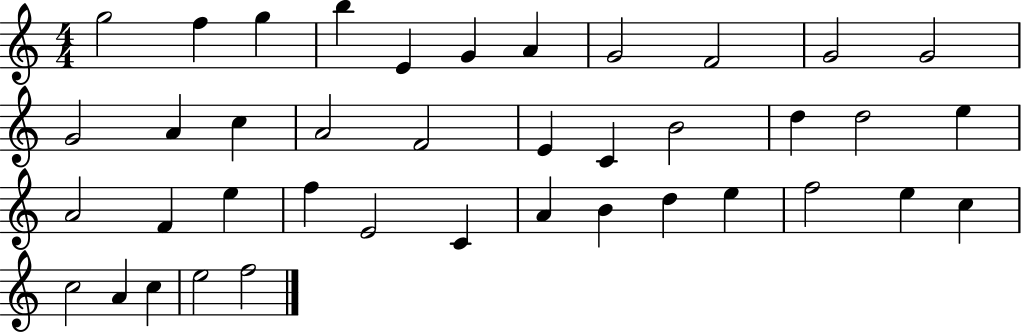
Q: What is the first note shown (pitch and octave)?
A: G5